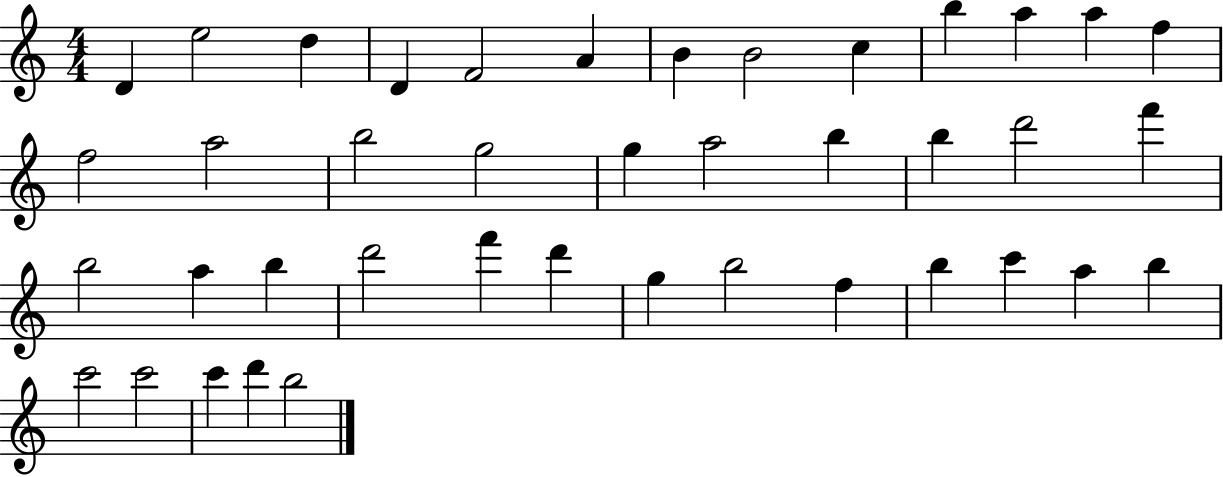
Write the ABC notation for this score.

X:1
T:
M:4/4
L:1/8
K:C
D2 e4 d2 | D2 F4 A2 | B2 B4 c2 | b2 a2 a2 f2 |
f4 a4 | b4 g4 | g2 a4 b2 | b2 d'4 f'2 |
b4 a2 b2 | d'4 f'2 d'2 | g2 b4 f2 | b2 c'2 a2 b2 |
c'4 c'4 | c'2 d'2 b4 |]